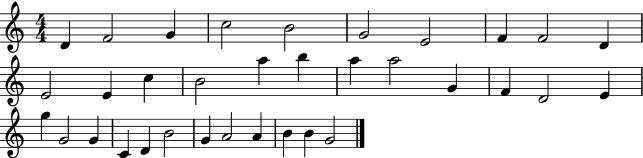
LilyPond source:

{
  \clef treble
  \numericTimeSignature
  \time 4/4
  \key c \major
  d'4 f'2 g'4 | c''2 b'2 | g'2 e'2 | f'4 f'2 d'4 | \break e'2 e'4 c''4 | b'2 a''4 b''4 | a''4 a''2 g'4 | f'4 d'2 e'4 | \break g''4 g'2 g'4 | c'4 d'4 b'2 | g'4 a'2 a'4 | b'4 b'4 g'2 | \break \bar "|."
}